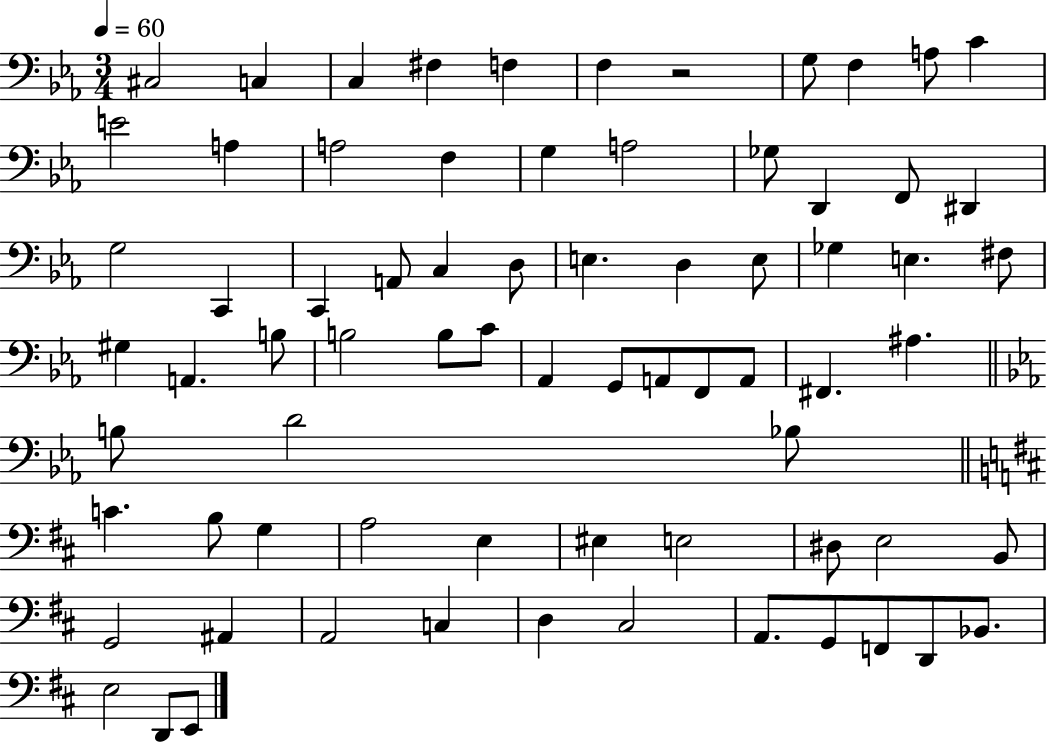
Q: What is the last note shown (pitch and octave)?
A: E2